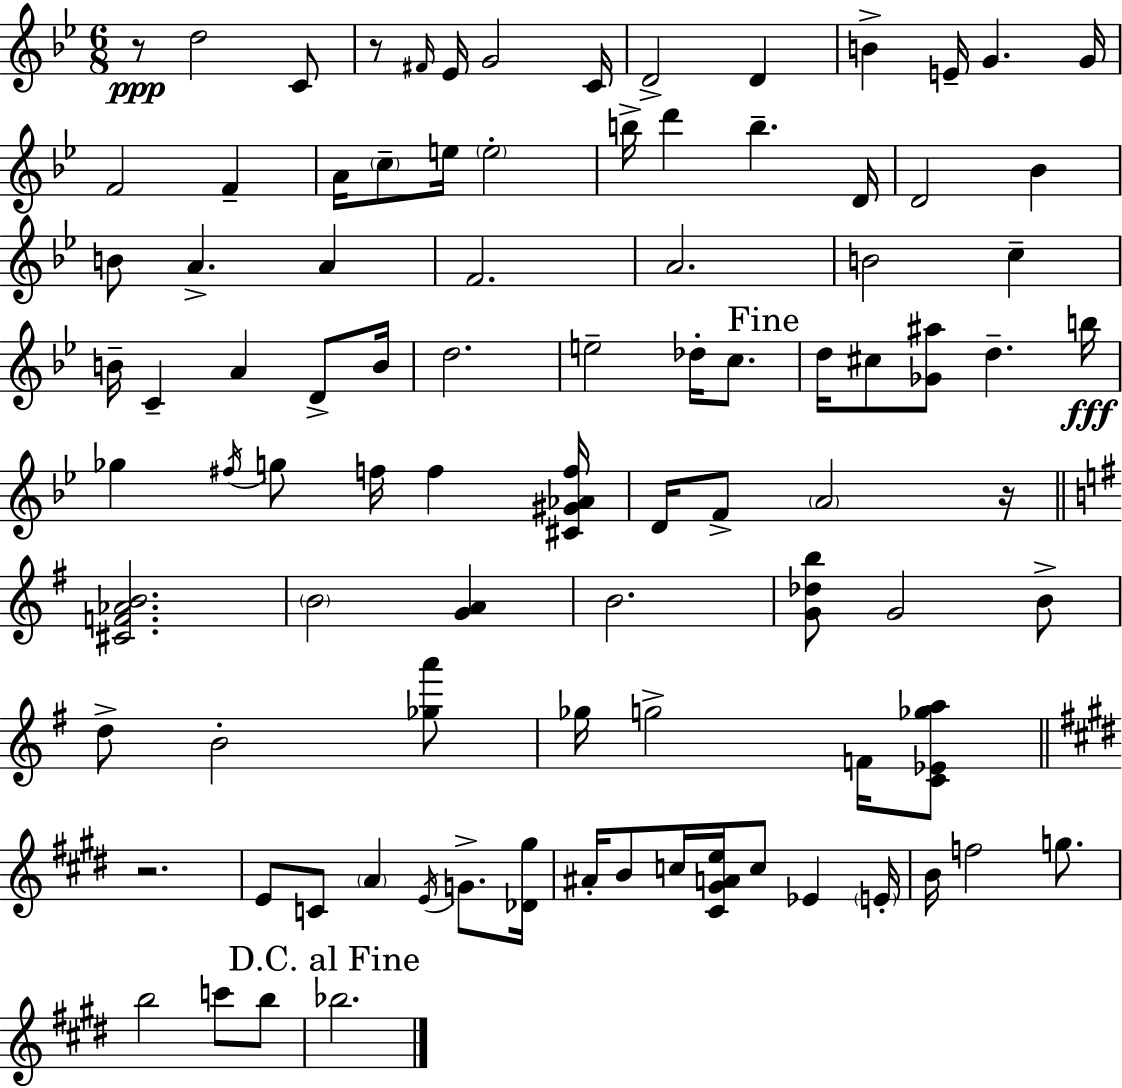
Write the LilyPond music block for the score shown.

{
  \clef treble
  \numericTimeSignature
  \time 6/8
  \key g \minor
  r8\ppp d''2 c'8 | r8 \grace { fis'16 } ees'16 g'2 c'16 | d'2-> d'4 | b'4-> e'16-- g'4. g'16 | \break f'2 f'4-- | a'16 \parenthesize c''8-- e''16 \parenthesize e''2-. | b''16-> d'''4 b''4.-- d'16 | d'2 bes'4 | \break b'8 a'4.-> a'4 | f'2. | a'2. | b'2 c''4-- | \break b'16-- c'4-- a'4 d'8-> b'16 | d''2. | e''2-- des''16-. c''8. | \once \override Score.RehearsalMark.break-visibility = #begin-of-line-invisible \once \override Score.RehearsalMark.self-alignment-X = #RIGHT \mark "Fine" d''16 cis''8 <ges' ais''>8 d''4.-- b''16\fff | \break ges''4 \acciaccatura { fis''16 } g''8 f''16 f''4 <cis' gis' aes' f''>16 | d'16 f'8-> \parenthesize a'2 r16 | \bar "||" \break \key g \major <cis' f' aes' b'>2. | \parenthesize b'2 <g' a'>4 | b'2. | <g' des'' b''>8 g'2 b'8-> | \break d''8-> b'2-. <ges'' a'''>8 | ges''16 g''2-> f'16 <c' ees' ges'' a''>8 | \bar "||" \break \key e \major r2. | e'8 c'8 \parenthesize a'4 \acciaccatura { e'16 } g'8.-> <des' gis''>16 | ais'16-. b'8 c''16 <cis' gis' a' e''>16 c''8 ees'4 \parenthesize e'16-. | b'16 f''2 g''8. | \break b''2 c'''8 b''8 | bes''2. | \once \override Score.RehearsalMark.break-visibility = #begin-of-line-invisible \once \override Score.RehearsalMark.self-alignment-X = #RIGHT \mark "D.C. al Fine" \bar "|."
}